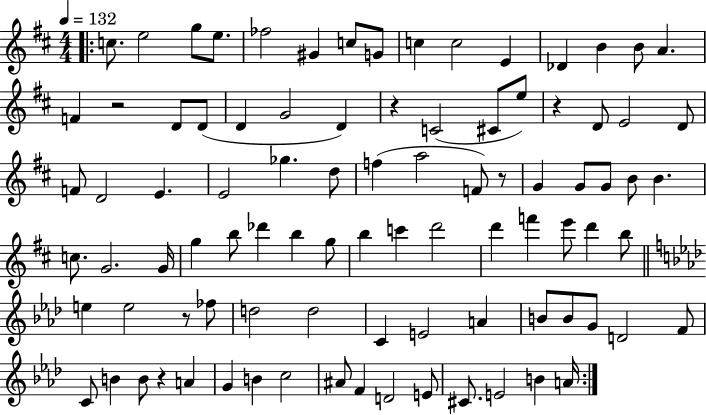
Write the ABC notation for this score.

X:1
T:
M:4/4
L:1/8
Q:1/4=132
K:D
|: =c3/2 e4 g e3/2 | _f4 ^G2 =c =G | =c2 =c4 E2 | _D2 B2 B A3 |
=F2 z4 D (D | D2 G4 D2) | z2 (=C4 ^C e) | z2 D E4 D |
=F D4 E3 | E4 _g3 d | (=f2 a4 =F) z | G2 G G B B3 |
=c3/2 G6 G/2 | g2 b _d'2 b2 g | b2 =c'2 d'4 | d'2 =f'2 e' d'2 b ||
K:Fm
=e2 =e4 z _f | =d4 =d4 | C2 =E4 =A2 | =B =B G =D4 F |
C =B2 =B z2 =A2 | G2 =B2 c4 | ^A F2 =D4 =E | ^C3/2 =E4 =B2 =A/2 :|